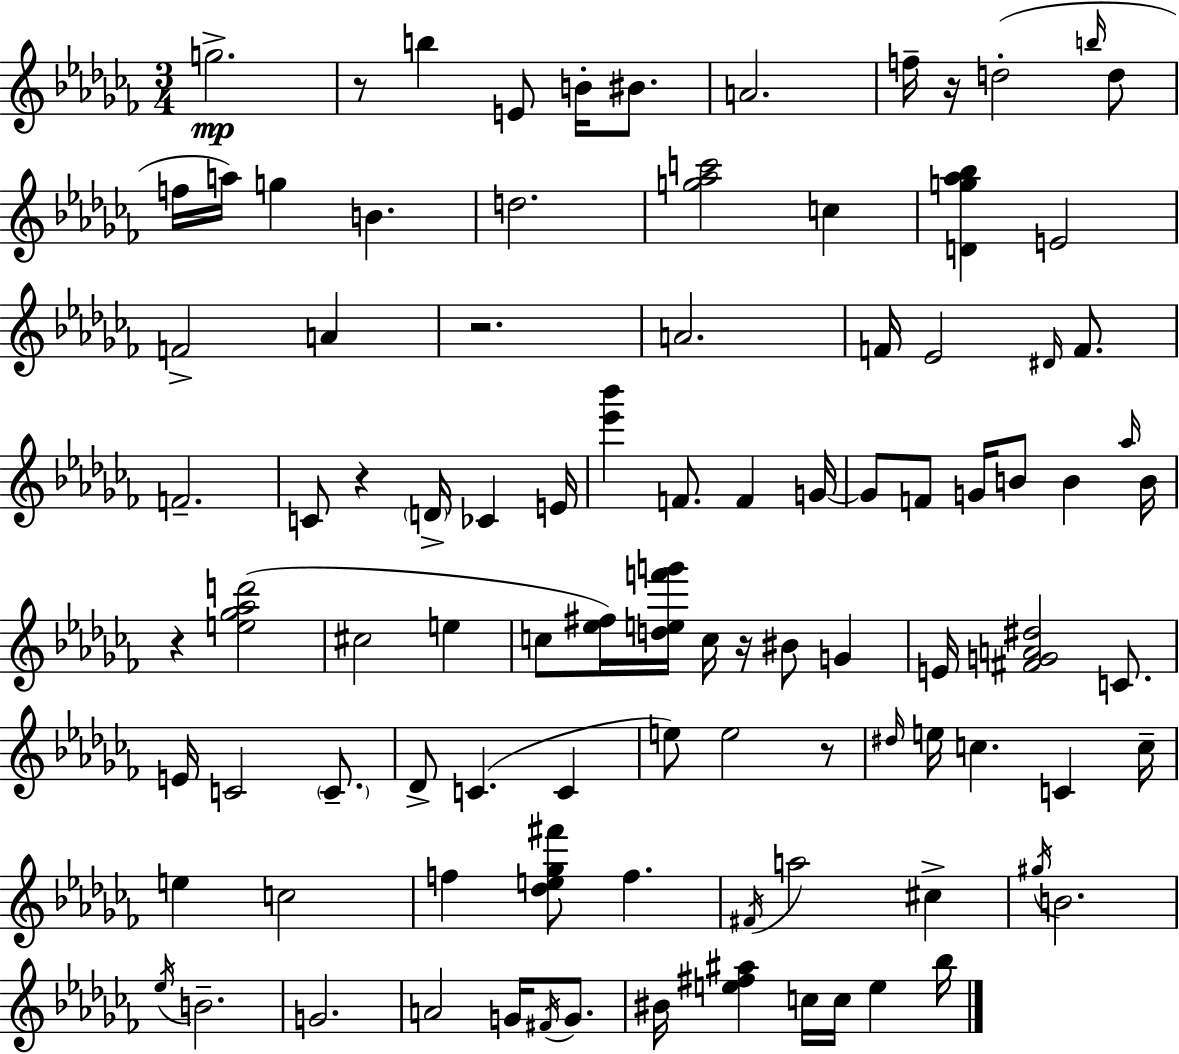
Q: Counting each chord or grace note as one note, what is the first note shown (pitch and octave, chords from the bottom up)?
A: G5